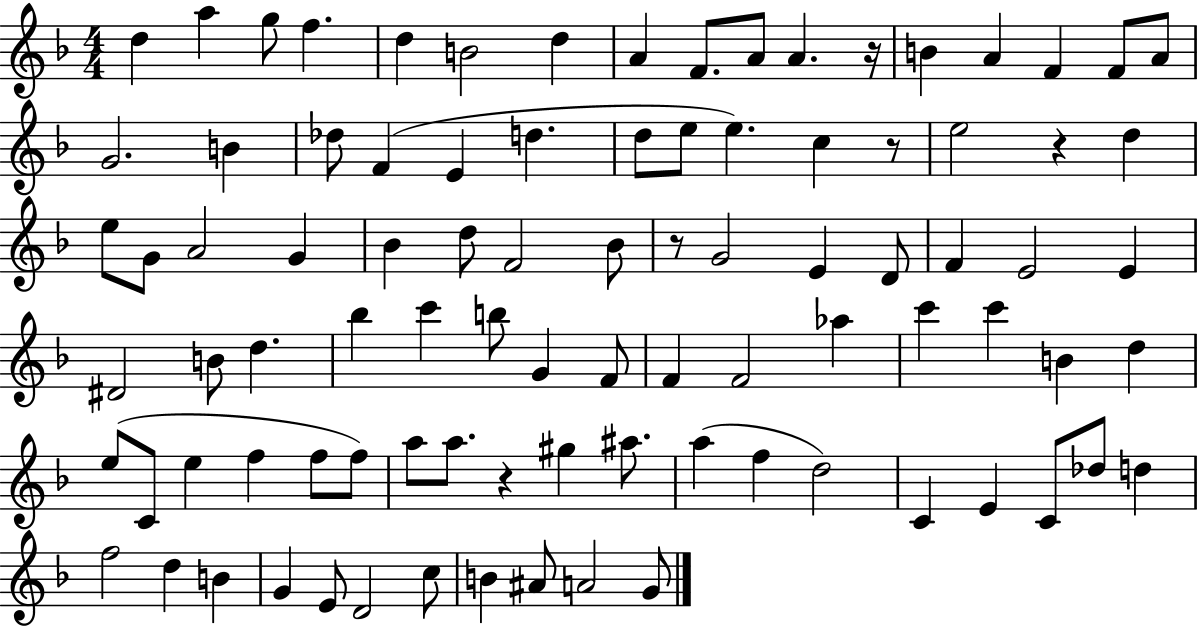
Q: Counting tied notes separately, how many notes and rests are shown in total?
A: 91